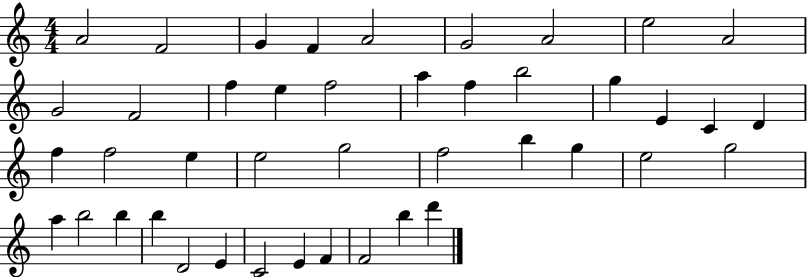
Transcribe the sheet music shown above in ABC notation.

X:1
T:
M:4/4
L:1/8
K:C
A4 F4 | G2 F2 A4 | G4 A4 | e4 A4 |
G4 F4 | f2 e2 f4 | a2 f2 b4 | g2 E2 C2 D2 |
f2 f4 e2 | e4 g4 | f4 b2 g2 | e4 g4 |
a2 b4 b2 | b2 D4 E2 | C4 E2 F2 | F4 b2 d'2 |]